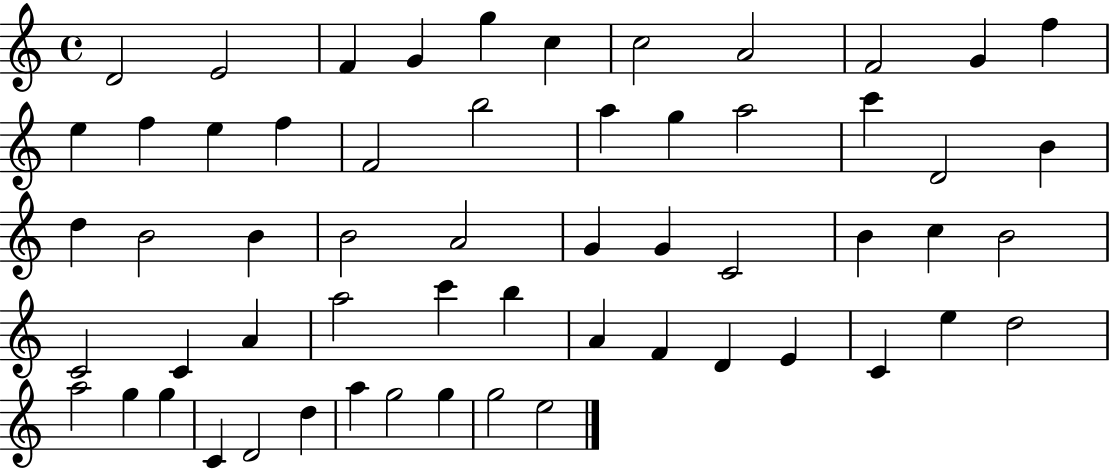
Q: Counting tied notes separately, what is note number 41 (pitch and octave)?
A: A4